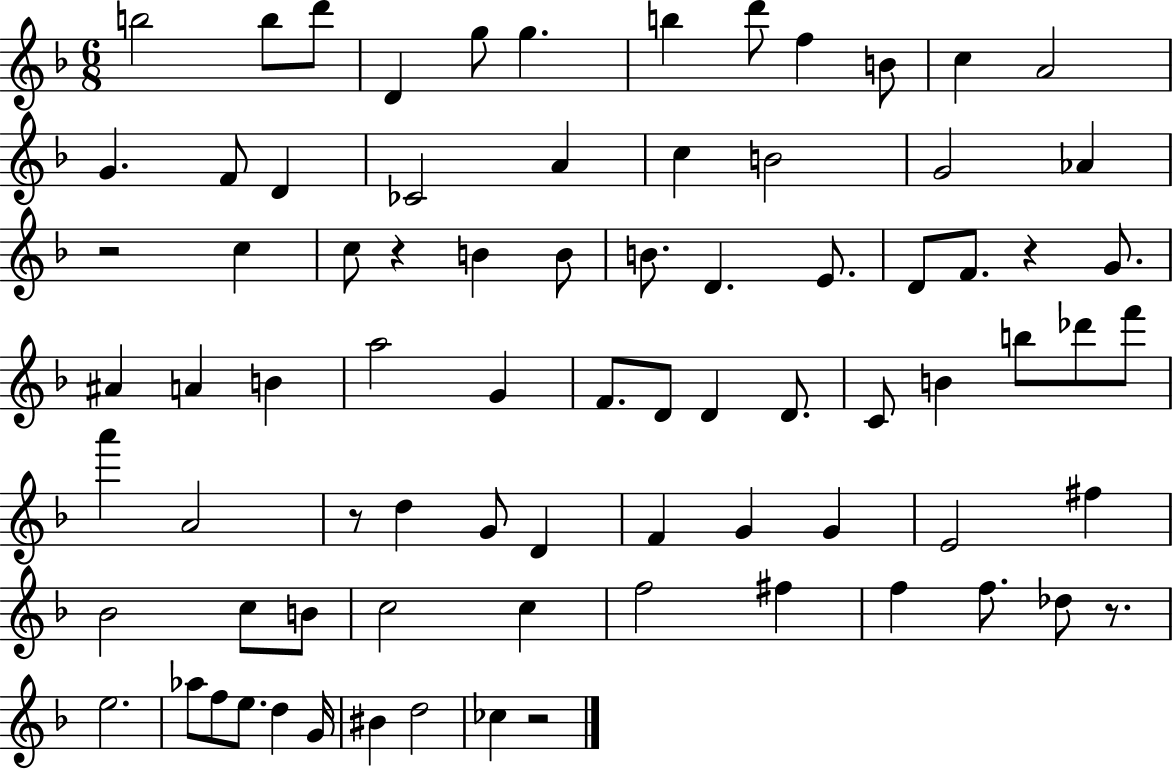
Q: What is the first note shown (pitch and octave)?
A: B5